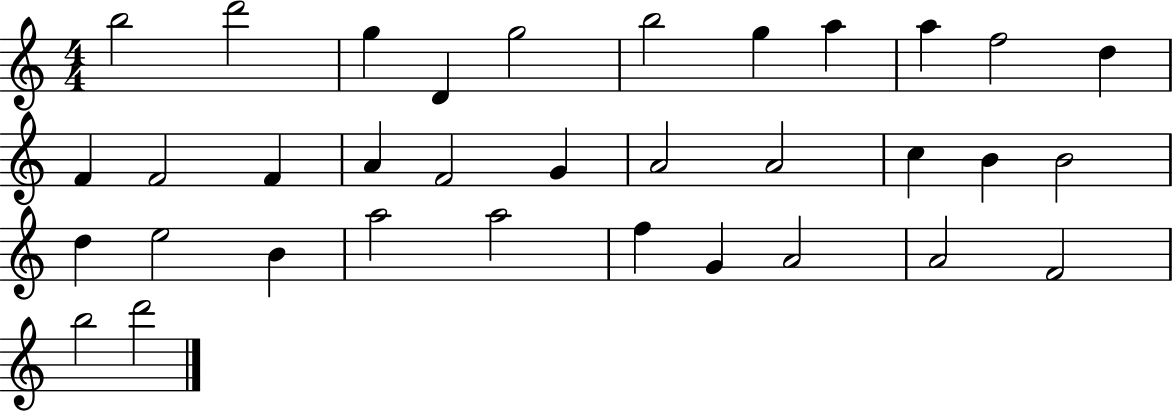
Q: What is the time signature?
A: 4/4